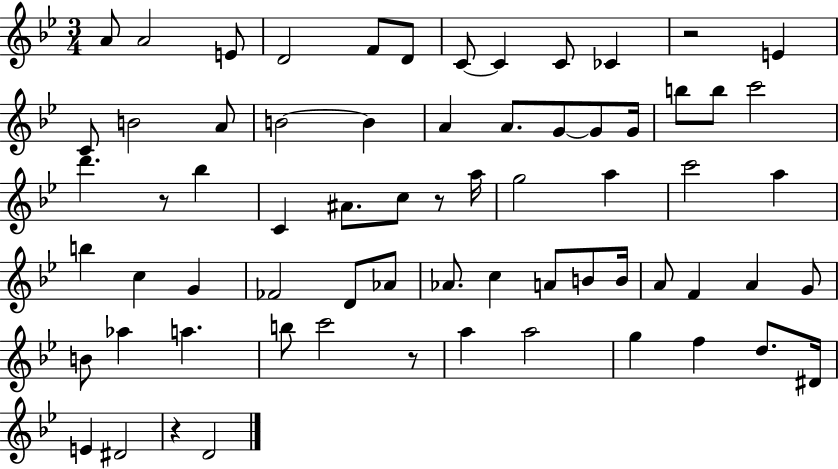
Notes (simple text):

A4/e A4/h E4/e D4/h F4/e D4/e C4/e C4/q C4/e Cb4/q R/h E4/q C4/e B4/h A4/e B4/h B4/q A4/q A4/e. G4/e G4/e G4/s B5/e B5/e C6/h D6/q. R/e Bb5/q C4/q A#4/e. C5/e R/e A5/s G5/h A5/q C6/h A5/q B5/q C5/q G4/q Fb4/h D4/e Ab4/e Ab4/e. C5/q A4/e B4/e B4/s A4/e F4/q A4/q G4/e B4/e Ab5/q A5/q. B5/e C6/h R/e A5/q A5/h G5/q F5/q D5/e. D#4/s E4/q D#4/h R/q D4/h